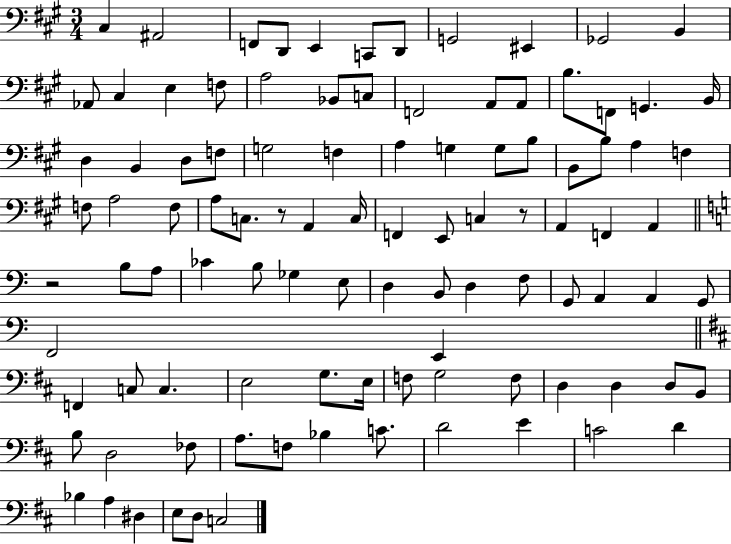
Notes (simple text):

C#3/q A#2/h F2/e D2/e E2/q C2/e D2/e G2/h E#2/q Gb2/h B2/q Ab2/e C#3/q E3/q F3/e A3/h Bb2/e C3/e F2/h A2/e A2/e B3/e. F2/e G2/q. B2/s D3/q B2/q D3/e F3/e G3/h F3/q A3/q G3/q G3/e B3/e B2/e B3/e A3/q F3/q F3/e A3/h F3/e A3/e C3/e. R/e A2/q C3/s F2/q E2/e C3/q R/e A2/q F2/q A2/q R/h B3/e A3/e Cb4/q B3/e Gb3/q E3/e D3/q B2/e D3/q F3/e G2/e A2/q A2/q G2/e F2/h E2/q F2/q C3/e C3/q. E3/h G3/e. E3/s F3/e G3/h F3/e D3/q D3/q D3/e B2/e B3/e D3/h Fb3/e A3/e. F3/e Bb3/q C4/e. D4/h E4/q C4/h D4/q Bb3/q A3/q D#3/q E3/e D3/e C3/h